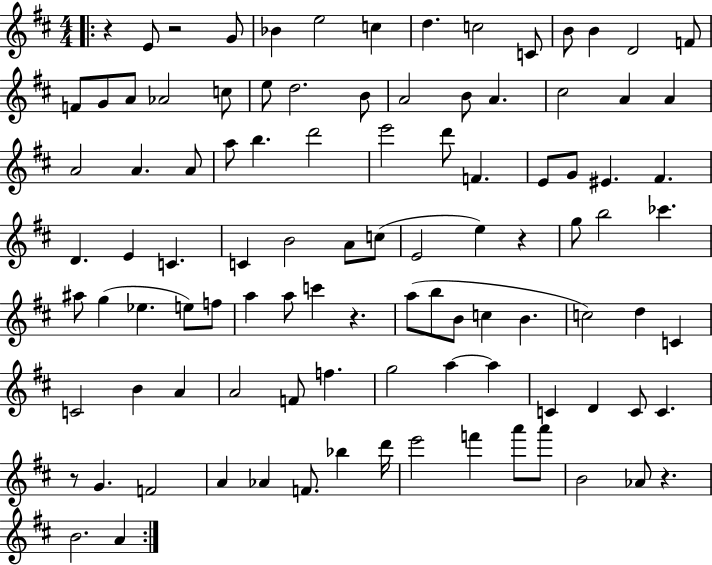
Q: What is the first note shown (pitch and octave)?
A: E4